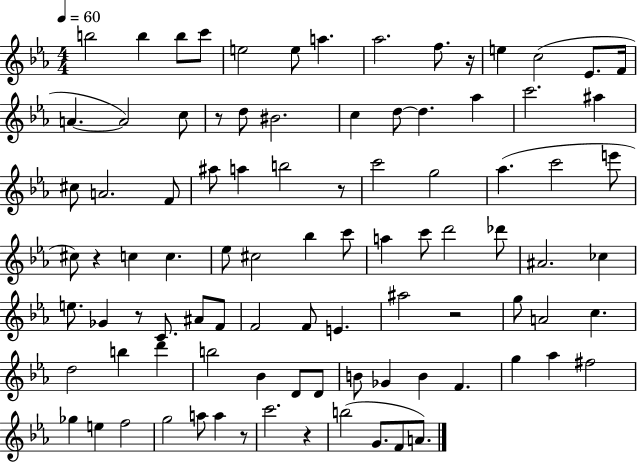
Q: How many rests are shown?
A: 8